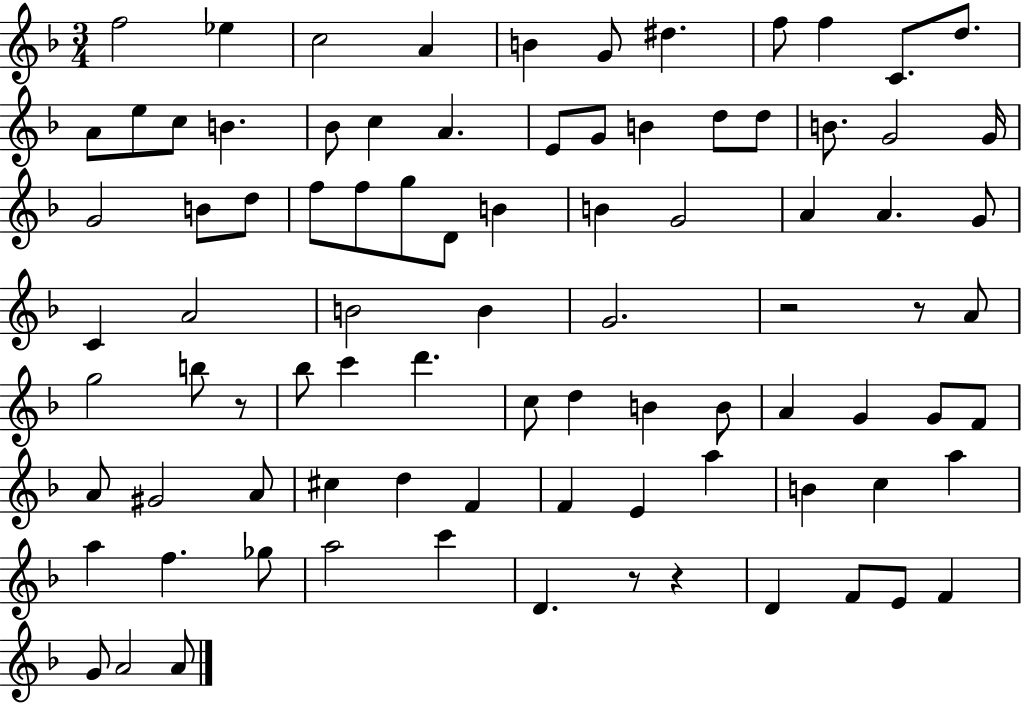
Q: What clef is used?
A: treble